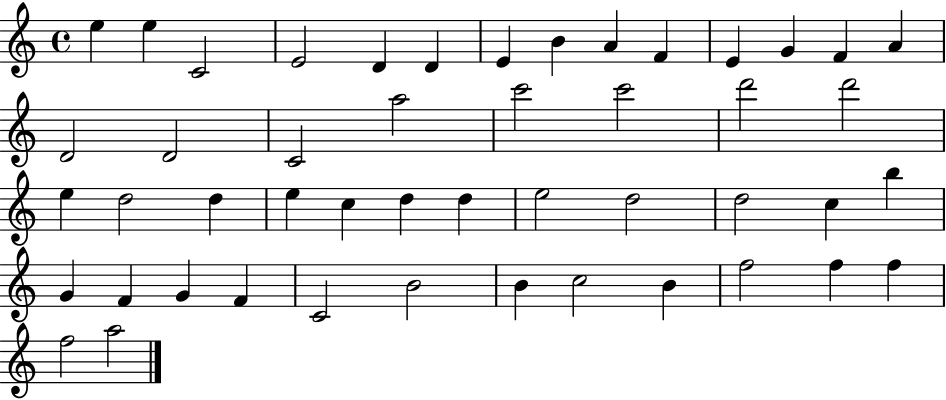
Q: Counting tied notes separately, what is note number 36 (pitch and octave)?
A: F4